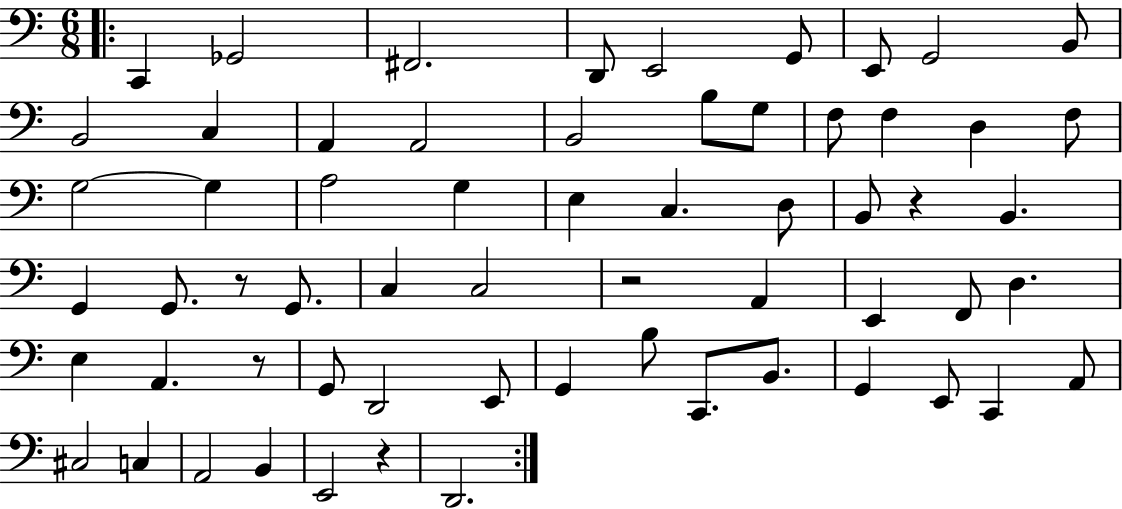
C2/q Gb2/h F#2/h. D2/e E2/h G2/e E2/e G2/h B2/e B2/h C3/q A2/q A2/h B2/h B3/e G3/e F3/e F3/q D3/q F3/e G3/h G3/q A3/h G3/q E3/q C3/q. D3/e B2/e R/q B2/q. G2/q G2/e. R/e G2/e. C3/q C3/h R/h A2/q E2/q F2/e D3/q. E3/q A2/q. R/e G2/e D2/h E2/e G2/q B3/e C2/e. B2/e. G2/q E2/e C2/q A2/e C#3/h C3/q A2/h B2/q E2/h R/q D2/h.